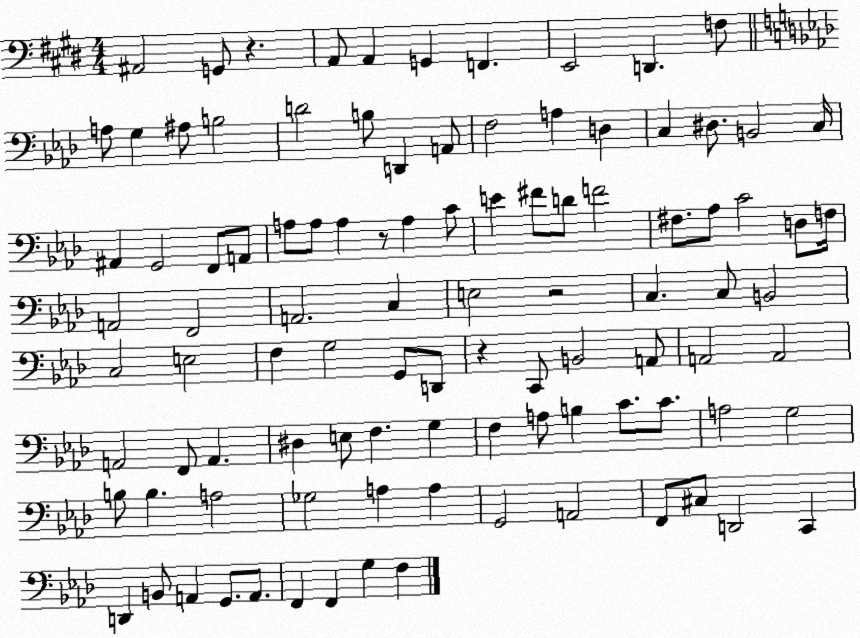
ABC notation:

X:1
T:
M:4/4
L:1/8
K:E clef=bass
^A,,4 =G,, z3 | A,, A,,2 =G,,2 =F,,3 | E,,4 =D,,3 =F, ||
K:Ab clef=bass
=A, G,2 ^A, =B,4 | =D4 =B, =D,,2 =A,, | F,4 =A,2 =D,2 | C,2 ^D,3/2 =B,,4 C,/2 |
^A,,2 G,,4 F,, =A,, | =A, =A, =A,2 z =A,2 C | =E2 ^F =D =F4 | ^F,3/2 A, C4 =D, =F,/2 |
=A,,4 F,,4 | =A,,6 C,2 | =E,4 z4 | C,3 C, =B,,4 |
C,4 =E,4 | F,2 G,4 G,, =D,, | z2 C,, =B,,4 =A,, | =A,,4 =A,,4 |
=A,,4 F,, =A,,3 | ^D,2 =E, F,3 G,2 | F,2 =A, =B,2 C3/2 C3/2 | =A,4 G,4 |
=B, =B,3 =A,4 | _G,4 =A,2 =A,2 | G,,4 =A,,4 | F,, ^C, =D,,4 =C,,2 |
=D,,2 =B,, =A,,2 G,,3/2 =A,,3/2 | F,,2 F,,2 G,2 F,2 |]